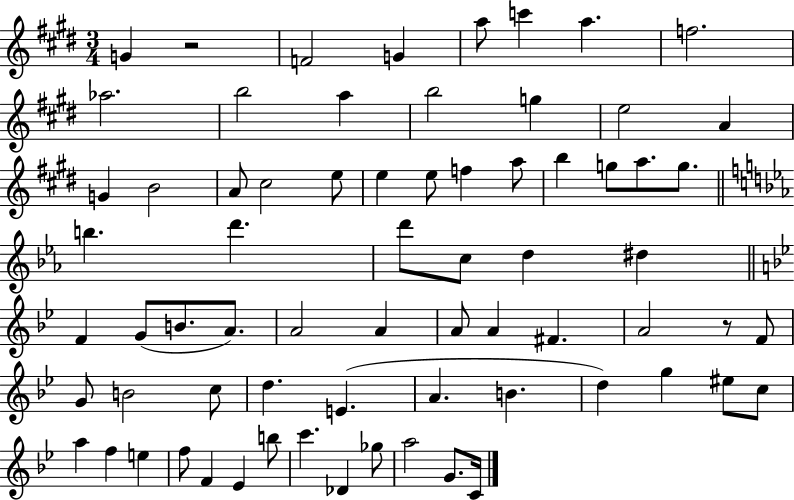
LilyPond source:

{
  \clef treble
  \numericTimeSignature
  \time 3/4
  \key e \major
  g'4 r2 | f'2 g'4 | a''8 c'''4 a''4. | f''2. | \break aes''2. | b''2 a''4 | b''2 g''4 | e''2 a'4 | \break g'4 b'2 | a'8 cis''2 e''8 | e''4 e''8 f''4 a''8 | b''4 g''8 a''8. g''8. | \break \bar "||" \break \key c \minor b''4. d'''4. | d'''8 c''8 d''4 dis''4 | \bar "||" \break \key g \minor f'4 g'8( b'8. a'8.) | a'2 a'4 | a'8 a'4 fis'4. | a'2 r8 f'8 | \break g'8 b'2 c''8 | d''4. e'4.( | a'4. b'4. | d''4) g''4 eis''8 c''8 | \break a''4 f''4 e''4 | f''8 f'4 ees'4 b''8 | c'''4. des'4 ges''8 | a''2 g'8. c'16 | \break \bar "|."
}